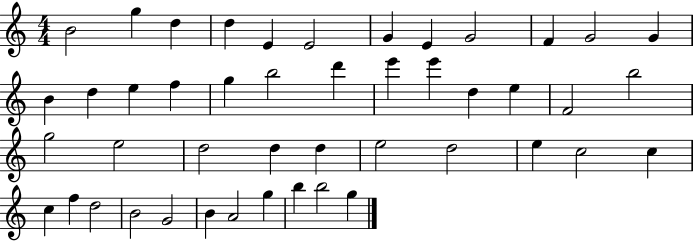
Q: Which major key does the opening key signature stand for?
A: C major